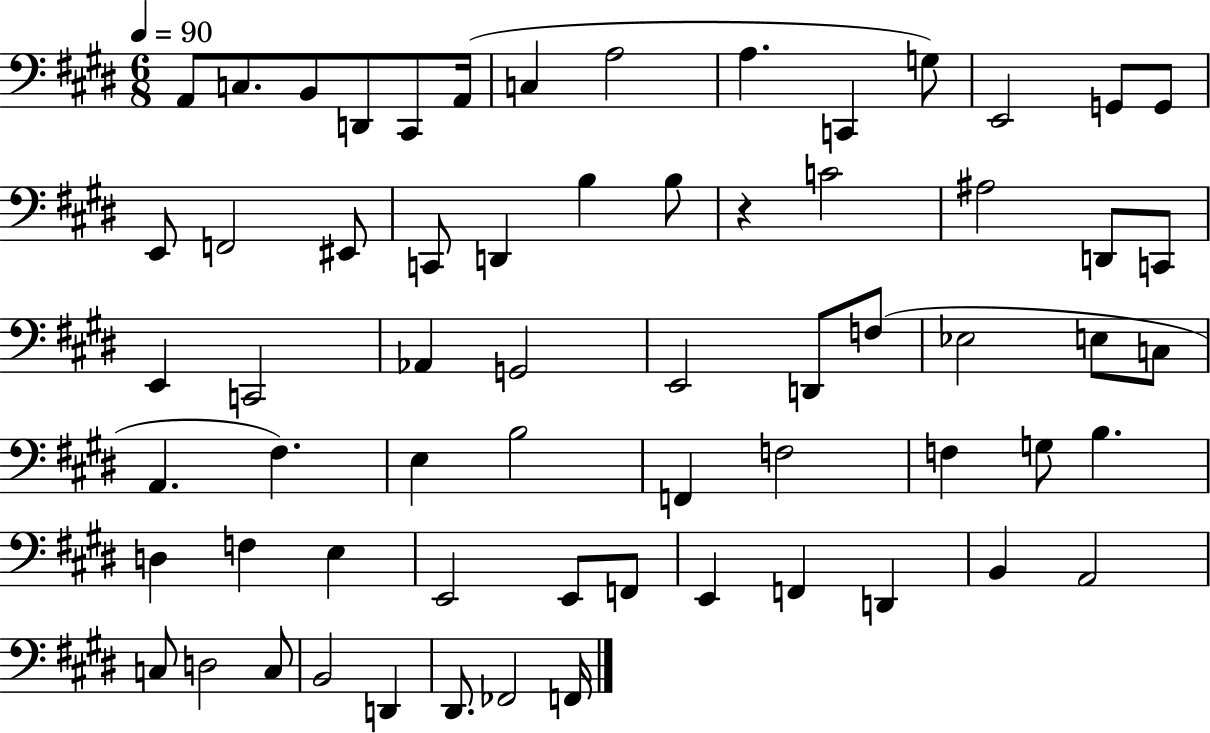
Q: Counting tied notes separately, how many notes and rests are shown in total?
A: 64